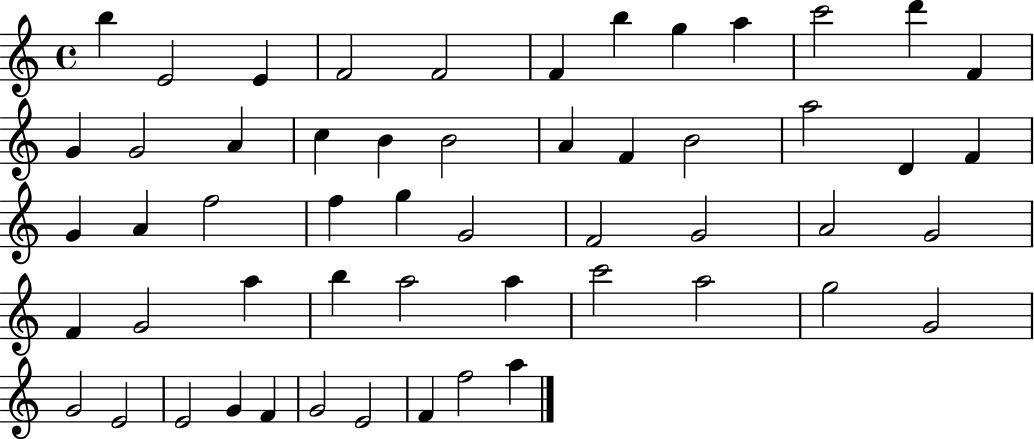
{
  \clef treble
  \time 4/4
  \defaultTimeSignature
  \key c \major
  b''4 e'2 e'4 | f'2 f'2 | f'4 b''4 g''4 a''4 | c'''2 d'''4 f'4 | \break g'4 g'2 a'4 | c''4 b'4 b'2 | a'4 f'4 b'2 | a''2 d'4 f'4 | \break g'4 a'4 f''2 | f''4 g''4 g'2 | f'2 g'2 | a'2 g'2 | \break f'4 g'2 a''4 | b''4 a''2 a''4 | c'''2 a''2 | g''2 g'2 | \break g'2 e'2 | e'2 g'4 f'4 | g'2 e'2 | f'4 f''2 a''4 | \break \bar "|."
}